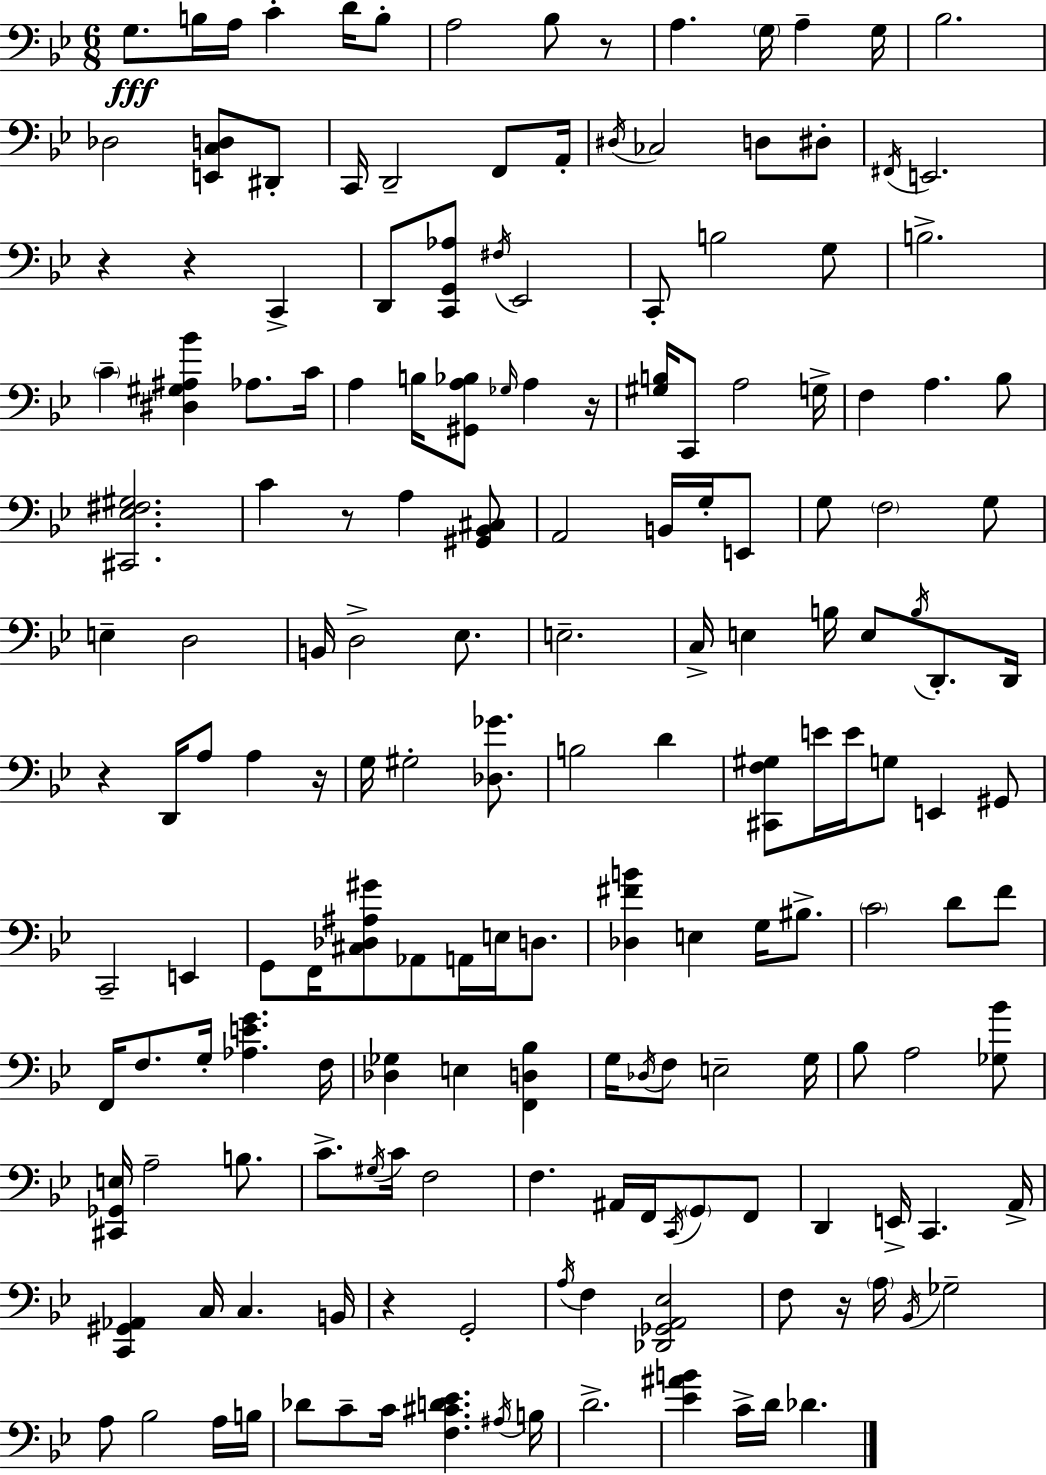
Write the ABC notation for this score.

X:1
T:
M:6/8
L:1/8
K:Gm clef=bass
!fff!G,3/2 =B,/2 A,/2 .C2 D/2 .=B, | A,4 B, z | A,3 G,/2 !tenuto!A,2 G,/2 | B,6 |
_D,4 [=E,,C,=D,] .^D,, | C,,/2 !tenuto!D,,4 F,, .A,,/2 | {/^D,/2} _C,4 =D, .^D, | {/^F,,/2} =E,,6 |
z2 z2 !accent!C,,2 | D,, [C,,G,,_A,] {/^F,/2} E,,4 | .C,, =B,4 G, | !accent!=B,6 |
!tenuto!C2 [^D,^G,^A,B]2 _A,3/2 C/2 | A,2 =B,/2 [^G,,A,_B,] {_G,/2} A,2 z/2 | [^G,=B,]/2 C,, A,4 !accent!=G,/2 | F,2 A,3 B, |
[^C,,E,^F,^G,]6 | C2 z A,2 [^G,,B,,^C,] | A,,4 =B,,/2 .G,/2 =E,, | G, F,4 G, |
!tenuto!=E,2 D,4 | =B,,/2 !accent!D,4 E,3/2 | !tenuto!=E,6 | !accent!C,/2 =E,2 =B,/2 =E, {/=B,/2} .D,,3/2 D,,/2 |
z2 D,,/2 A, A,2 z/2 | G,/2 .^G,4 [_D,_G]3/2 | =B,4 D2 | [^C,,F,^G,] =E/2 =E/2 =G, =E,,2 ^G,, |
!tenuto!C,,4 =E,,2 | G,, F,,/2 [^C,_D,^A,^G] _A,, =A,,/2 =E,/2 =D,3/2 | [_D,^F=B]2 =E,2 G,/2 !accent!^B,3/2 | C4 D F |
F,,/2 F,3/2 .G,/2 [_A,=EG]3 F,/2 | [_D,_G,]2 =E,2 [F,,=D,B,]2 | G,/2 {/_D,/2} F, !tenuto!=E,4 G,/2 | B, A,4 [_G,B] |
[^C,,_G,,=E,]/2 !tenuto!A,4 =B,3/2 | !accent!C3/2 {/^G,/2} C/2 F,4 | F,3 ^A,,/2 F,,/2 {/C,,/2} G,, F,, | D,,2 !accent!=E,,/2 C,,3 !accent!A,,/2 |
[C,,^G,,_A,,]2 C,/2 C,3 =B,,/2 | z2 .G,,4 | {/A,/2} F,2 [_D,,_G,,A,,E,]4 | F, z/2 A,/2 {/B,,/2} !tenuto!_G,4 |
A, B,4 A,/2 =B,/2 | _D !tenuto!C C/2 [F,^C=DE]3 {/^A,/2} =B,/2 | !accent!D6 | [E^A=B]2 !accent!C/2 D/2 _D3 |]